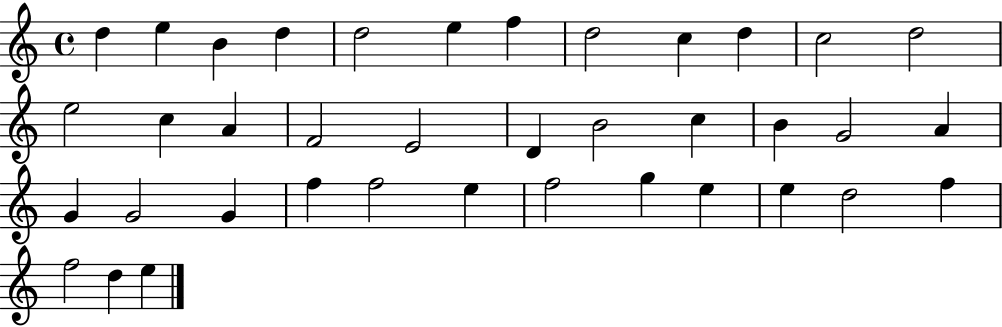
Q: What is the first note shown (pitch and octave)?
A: D5